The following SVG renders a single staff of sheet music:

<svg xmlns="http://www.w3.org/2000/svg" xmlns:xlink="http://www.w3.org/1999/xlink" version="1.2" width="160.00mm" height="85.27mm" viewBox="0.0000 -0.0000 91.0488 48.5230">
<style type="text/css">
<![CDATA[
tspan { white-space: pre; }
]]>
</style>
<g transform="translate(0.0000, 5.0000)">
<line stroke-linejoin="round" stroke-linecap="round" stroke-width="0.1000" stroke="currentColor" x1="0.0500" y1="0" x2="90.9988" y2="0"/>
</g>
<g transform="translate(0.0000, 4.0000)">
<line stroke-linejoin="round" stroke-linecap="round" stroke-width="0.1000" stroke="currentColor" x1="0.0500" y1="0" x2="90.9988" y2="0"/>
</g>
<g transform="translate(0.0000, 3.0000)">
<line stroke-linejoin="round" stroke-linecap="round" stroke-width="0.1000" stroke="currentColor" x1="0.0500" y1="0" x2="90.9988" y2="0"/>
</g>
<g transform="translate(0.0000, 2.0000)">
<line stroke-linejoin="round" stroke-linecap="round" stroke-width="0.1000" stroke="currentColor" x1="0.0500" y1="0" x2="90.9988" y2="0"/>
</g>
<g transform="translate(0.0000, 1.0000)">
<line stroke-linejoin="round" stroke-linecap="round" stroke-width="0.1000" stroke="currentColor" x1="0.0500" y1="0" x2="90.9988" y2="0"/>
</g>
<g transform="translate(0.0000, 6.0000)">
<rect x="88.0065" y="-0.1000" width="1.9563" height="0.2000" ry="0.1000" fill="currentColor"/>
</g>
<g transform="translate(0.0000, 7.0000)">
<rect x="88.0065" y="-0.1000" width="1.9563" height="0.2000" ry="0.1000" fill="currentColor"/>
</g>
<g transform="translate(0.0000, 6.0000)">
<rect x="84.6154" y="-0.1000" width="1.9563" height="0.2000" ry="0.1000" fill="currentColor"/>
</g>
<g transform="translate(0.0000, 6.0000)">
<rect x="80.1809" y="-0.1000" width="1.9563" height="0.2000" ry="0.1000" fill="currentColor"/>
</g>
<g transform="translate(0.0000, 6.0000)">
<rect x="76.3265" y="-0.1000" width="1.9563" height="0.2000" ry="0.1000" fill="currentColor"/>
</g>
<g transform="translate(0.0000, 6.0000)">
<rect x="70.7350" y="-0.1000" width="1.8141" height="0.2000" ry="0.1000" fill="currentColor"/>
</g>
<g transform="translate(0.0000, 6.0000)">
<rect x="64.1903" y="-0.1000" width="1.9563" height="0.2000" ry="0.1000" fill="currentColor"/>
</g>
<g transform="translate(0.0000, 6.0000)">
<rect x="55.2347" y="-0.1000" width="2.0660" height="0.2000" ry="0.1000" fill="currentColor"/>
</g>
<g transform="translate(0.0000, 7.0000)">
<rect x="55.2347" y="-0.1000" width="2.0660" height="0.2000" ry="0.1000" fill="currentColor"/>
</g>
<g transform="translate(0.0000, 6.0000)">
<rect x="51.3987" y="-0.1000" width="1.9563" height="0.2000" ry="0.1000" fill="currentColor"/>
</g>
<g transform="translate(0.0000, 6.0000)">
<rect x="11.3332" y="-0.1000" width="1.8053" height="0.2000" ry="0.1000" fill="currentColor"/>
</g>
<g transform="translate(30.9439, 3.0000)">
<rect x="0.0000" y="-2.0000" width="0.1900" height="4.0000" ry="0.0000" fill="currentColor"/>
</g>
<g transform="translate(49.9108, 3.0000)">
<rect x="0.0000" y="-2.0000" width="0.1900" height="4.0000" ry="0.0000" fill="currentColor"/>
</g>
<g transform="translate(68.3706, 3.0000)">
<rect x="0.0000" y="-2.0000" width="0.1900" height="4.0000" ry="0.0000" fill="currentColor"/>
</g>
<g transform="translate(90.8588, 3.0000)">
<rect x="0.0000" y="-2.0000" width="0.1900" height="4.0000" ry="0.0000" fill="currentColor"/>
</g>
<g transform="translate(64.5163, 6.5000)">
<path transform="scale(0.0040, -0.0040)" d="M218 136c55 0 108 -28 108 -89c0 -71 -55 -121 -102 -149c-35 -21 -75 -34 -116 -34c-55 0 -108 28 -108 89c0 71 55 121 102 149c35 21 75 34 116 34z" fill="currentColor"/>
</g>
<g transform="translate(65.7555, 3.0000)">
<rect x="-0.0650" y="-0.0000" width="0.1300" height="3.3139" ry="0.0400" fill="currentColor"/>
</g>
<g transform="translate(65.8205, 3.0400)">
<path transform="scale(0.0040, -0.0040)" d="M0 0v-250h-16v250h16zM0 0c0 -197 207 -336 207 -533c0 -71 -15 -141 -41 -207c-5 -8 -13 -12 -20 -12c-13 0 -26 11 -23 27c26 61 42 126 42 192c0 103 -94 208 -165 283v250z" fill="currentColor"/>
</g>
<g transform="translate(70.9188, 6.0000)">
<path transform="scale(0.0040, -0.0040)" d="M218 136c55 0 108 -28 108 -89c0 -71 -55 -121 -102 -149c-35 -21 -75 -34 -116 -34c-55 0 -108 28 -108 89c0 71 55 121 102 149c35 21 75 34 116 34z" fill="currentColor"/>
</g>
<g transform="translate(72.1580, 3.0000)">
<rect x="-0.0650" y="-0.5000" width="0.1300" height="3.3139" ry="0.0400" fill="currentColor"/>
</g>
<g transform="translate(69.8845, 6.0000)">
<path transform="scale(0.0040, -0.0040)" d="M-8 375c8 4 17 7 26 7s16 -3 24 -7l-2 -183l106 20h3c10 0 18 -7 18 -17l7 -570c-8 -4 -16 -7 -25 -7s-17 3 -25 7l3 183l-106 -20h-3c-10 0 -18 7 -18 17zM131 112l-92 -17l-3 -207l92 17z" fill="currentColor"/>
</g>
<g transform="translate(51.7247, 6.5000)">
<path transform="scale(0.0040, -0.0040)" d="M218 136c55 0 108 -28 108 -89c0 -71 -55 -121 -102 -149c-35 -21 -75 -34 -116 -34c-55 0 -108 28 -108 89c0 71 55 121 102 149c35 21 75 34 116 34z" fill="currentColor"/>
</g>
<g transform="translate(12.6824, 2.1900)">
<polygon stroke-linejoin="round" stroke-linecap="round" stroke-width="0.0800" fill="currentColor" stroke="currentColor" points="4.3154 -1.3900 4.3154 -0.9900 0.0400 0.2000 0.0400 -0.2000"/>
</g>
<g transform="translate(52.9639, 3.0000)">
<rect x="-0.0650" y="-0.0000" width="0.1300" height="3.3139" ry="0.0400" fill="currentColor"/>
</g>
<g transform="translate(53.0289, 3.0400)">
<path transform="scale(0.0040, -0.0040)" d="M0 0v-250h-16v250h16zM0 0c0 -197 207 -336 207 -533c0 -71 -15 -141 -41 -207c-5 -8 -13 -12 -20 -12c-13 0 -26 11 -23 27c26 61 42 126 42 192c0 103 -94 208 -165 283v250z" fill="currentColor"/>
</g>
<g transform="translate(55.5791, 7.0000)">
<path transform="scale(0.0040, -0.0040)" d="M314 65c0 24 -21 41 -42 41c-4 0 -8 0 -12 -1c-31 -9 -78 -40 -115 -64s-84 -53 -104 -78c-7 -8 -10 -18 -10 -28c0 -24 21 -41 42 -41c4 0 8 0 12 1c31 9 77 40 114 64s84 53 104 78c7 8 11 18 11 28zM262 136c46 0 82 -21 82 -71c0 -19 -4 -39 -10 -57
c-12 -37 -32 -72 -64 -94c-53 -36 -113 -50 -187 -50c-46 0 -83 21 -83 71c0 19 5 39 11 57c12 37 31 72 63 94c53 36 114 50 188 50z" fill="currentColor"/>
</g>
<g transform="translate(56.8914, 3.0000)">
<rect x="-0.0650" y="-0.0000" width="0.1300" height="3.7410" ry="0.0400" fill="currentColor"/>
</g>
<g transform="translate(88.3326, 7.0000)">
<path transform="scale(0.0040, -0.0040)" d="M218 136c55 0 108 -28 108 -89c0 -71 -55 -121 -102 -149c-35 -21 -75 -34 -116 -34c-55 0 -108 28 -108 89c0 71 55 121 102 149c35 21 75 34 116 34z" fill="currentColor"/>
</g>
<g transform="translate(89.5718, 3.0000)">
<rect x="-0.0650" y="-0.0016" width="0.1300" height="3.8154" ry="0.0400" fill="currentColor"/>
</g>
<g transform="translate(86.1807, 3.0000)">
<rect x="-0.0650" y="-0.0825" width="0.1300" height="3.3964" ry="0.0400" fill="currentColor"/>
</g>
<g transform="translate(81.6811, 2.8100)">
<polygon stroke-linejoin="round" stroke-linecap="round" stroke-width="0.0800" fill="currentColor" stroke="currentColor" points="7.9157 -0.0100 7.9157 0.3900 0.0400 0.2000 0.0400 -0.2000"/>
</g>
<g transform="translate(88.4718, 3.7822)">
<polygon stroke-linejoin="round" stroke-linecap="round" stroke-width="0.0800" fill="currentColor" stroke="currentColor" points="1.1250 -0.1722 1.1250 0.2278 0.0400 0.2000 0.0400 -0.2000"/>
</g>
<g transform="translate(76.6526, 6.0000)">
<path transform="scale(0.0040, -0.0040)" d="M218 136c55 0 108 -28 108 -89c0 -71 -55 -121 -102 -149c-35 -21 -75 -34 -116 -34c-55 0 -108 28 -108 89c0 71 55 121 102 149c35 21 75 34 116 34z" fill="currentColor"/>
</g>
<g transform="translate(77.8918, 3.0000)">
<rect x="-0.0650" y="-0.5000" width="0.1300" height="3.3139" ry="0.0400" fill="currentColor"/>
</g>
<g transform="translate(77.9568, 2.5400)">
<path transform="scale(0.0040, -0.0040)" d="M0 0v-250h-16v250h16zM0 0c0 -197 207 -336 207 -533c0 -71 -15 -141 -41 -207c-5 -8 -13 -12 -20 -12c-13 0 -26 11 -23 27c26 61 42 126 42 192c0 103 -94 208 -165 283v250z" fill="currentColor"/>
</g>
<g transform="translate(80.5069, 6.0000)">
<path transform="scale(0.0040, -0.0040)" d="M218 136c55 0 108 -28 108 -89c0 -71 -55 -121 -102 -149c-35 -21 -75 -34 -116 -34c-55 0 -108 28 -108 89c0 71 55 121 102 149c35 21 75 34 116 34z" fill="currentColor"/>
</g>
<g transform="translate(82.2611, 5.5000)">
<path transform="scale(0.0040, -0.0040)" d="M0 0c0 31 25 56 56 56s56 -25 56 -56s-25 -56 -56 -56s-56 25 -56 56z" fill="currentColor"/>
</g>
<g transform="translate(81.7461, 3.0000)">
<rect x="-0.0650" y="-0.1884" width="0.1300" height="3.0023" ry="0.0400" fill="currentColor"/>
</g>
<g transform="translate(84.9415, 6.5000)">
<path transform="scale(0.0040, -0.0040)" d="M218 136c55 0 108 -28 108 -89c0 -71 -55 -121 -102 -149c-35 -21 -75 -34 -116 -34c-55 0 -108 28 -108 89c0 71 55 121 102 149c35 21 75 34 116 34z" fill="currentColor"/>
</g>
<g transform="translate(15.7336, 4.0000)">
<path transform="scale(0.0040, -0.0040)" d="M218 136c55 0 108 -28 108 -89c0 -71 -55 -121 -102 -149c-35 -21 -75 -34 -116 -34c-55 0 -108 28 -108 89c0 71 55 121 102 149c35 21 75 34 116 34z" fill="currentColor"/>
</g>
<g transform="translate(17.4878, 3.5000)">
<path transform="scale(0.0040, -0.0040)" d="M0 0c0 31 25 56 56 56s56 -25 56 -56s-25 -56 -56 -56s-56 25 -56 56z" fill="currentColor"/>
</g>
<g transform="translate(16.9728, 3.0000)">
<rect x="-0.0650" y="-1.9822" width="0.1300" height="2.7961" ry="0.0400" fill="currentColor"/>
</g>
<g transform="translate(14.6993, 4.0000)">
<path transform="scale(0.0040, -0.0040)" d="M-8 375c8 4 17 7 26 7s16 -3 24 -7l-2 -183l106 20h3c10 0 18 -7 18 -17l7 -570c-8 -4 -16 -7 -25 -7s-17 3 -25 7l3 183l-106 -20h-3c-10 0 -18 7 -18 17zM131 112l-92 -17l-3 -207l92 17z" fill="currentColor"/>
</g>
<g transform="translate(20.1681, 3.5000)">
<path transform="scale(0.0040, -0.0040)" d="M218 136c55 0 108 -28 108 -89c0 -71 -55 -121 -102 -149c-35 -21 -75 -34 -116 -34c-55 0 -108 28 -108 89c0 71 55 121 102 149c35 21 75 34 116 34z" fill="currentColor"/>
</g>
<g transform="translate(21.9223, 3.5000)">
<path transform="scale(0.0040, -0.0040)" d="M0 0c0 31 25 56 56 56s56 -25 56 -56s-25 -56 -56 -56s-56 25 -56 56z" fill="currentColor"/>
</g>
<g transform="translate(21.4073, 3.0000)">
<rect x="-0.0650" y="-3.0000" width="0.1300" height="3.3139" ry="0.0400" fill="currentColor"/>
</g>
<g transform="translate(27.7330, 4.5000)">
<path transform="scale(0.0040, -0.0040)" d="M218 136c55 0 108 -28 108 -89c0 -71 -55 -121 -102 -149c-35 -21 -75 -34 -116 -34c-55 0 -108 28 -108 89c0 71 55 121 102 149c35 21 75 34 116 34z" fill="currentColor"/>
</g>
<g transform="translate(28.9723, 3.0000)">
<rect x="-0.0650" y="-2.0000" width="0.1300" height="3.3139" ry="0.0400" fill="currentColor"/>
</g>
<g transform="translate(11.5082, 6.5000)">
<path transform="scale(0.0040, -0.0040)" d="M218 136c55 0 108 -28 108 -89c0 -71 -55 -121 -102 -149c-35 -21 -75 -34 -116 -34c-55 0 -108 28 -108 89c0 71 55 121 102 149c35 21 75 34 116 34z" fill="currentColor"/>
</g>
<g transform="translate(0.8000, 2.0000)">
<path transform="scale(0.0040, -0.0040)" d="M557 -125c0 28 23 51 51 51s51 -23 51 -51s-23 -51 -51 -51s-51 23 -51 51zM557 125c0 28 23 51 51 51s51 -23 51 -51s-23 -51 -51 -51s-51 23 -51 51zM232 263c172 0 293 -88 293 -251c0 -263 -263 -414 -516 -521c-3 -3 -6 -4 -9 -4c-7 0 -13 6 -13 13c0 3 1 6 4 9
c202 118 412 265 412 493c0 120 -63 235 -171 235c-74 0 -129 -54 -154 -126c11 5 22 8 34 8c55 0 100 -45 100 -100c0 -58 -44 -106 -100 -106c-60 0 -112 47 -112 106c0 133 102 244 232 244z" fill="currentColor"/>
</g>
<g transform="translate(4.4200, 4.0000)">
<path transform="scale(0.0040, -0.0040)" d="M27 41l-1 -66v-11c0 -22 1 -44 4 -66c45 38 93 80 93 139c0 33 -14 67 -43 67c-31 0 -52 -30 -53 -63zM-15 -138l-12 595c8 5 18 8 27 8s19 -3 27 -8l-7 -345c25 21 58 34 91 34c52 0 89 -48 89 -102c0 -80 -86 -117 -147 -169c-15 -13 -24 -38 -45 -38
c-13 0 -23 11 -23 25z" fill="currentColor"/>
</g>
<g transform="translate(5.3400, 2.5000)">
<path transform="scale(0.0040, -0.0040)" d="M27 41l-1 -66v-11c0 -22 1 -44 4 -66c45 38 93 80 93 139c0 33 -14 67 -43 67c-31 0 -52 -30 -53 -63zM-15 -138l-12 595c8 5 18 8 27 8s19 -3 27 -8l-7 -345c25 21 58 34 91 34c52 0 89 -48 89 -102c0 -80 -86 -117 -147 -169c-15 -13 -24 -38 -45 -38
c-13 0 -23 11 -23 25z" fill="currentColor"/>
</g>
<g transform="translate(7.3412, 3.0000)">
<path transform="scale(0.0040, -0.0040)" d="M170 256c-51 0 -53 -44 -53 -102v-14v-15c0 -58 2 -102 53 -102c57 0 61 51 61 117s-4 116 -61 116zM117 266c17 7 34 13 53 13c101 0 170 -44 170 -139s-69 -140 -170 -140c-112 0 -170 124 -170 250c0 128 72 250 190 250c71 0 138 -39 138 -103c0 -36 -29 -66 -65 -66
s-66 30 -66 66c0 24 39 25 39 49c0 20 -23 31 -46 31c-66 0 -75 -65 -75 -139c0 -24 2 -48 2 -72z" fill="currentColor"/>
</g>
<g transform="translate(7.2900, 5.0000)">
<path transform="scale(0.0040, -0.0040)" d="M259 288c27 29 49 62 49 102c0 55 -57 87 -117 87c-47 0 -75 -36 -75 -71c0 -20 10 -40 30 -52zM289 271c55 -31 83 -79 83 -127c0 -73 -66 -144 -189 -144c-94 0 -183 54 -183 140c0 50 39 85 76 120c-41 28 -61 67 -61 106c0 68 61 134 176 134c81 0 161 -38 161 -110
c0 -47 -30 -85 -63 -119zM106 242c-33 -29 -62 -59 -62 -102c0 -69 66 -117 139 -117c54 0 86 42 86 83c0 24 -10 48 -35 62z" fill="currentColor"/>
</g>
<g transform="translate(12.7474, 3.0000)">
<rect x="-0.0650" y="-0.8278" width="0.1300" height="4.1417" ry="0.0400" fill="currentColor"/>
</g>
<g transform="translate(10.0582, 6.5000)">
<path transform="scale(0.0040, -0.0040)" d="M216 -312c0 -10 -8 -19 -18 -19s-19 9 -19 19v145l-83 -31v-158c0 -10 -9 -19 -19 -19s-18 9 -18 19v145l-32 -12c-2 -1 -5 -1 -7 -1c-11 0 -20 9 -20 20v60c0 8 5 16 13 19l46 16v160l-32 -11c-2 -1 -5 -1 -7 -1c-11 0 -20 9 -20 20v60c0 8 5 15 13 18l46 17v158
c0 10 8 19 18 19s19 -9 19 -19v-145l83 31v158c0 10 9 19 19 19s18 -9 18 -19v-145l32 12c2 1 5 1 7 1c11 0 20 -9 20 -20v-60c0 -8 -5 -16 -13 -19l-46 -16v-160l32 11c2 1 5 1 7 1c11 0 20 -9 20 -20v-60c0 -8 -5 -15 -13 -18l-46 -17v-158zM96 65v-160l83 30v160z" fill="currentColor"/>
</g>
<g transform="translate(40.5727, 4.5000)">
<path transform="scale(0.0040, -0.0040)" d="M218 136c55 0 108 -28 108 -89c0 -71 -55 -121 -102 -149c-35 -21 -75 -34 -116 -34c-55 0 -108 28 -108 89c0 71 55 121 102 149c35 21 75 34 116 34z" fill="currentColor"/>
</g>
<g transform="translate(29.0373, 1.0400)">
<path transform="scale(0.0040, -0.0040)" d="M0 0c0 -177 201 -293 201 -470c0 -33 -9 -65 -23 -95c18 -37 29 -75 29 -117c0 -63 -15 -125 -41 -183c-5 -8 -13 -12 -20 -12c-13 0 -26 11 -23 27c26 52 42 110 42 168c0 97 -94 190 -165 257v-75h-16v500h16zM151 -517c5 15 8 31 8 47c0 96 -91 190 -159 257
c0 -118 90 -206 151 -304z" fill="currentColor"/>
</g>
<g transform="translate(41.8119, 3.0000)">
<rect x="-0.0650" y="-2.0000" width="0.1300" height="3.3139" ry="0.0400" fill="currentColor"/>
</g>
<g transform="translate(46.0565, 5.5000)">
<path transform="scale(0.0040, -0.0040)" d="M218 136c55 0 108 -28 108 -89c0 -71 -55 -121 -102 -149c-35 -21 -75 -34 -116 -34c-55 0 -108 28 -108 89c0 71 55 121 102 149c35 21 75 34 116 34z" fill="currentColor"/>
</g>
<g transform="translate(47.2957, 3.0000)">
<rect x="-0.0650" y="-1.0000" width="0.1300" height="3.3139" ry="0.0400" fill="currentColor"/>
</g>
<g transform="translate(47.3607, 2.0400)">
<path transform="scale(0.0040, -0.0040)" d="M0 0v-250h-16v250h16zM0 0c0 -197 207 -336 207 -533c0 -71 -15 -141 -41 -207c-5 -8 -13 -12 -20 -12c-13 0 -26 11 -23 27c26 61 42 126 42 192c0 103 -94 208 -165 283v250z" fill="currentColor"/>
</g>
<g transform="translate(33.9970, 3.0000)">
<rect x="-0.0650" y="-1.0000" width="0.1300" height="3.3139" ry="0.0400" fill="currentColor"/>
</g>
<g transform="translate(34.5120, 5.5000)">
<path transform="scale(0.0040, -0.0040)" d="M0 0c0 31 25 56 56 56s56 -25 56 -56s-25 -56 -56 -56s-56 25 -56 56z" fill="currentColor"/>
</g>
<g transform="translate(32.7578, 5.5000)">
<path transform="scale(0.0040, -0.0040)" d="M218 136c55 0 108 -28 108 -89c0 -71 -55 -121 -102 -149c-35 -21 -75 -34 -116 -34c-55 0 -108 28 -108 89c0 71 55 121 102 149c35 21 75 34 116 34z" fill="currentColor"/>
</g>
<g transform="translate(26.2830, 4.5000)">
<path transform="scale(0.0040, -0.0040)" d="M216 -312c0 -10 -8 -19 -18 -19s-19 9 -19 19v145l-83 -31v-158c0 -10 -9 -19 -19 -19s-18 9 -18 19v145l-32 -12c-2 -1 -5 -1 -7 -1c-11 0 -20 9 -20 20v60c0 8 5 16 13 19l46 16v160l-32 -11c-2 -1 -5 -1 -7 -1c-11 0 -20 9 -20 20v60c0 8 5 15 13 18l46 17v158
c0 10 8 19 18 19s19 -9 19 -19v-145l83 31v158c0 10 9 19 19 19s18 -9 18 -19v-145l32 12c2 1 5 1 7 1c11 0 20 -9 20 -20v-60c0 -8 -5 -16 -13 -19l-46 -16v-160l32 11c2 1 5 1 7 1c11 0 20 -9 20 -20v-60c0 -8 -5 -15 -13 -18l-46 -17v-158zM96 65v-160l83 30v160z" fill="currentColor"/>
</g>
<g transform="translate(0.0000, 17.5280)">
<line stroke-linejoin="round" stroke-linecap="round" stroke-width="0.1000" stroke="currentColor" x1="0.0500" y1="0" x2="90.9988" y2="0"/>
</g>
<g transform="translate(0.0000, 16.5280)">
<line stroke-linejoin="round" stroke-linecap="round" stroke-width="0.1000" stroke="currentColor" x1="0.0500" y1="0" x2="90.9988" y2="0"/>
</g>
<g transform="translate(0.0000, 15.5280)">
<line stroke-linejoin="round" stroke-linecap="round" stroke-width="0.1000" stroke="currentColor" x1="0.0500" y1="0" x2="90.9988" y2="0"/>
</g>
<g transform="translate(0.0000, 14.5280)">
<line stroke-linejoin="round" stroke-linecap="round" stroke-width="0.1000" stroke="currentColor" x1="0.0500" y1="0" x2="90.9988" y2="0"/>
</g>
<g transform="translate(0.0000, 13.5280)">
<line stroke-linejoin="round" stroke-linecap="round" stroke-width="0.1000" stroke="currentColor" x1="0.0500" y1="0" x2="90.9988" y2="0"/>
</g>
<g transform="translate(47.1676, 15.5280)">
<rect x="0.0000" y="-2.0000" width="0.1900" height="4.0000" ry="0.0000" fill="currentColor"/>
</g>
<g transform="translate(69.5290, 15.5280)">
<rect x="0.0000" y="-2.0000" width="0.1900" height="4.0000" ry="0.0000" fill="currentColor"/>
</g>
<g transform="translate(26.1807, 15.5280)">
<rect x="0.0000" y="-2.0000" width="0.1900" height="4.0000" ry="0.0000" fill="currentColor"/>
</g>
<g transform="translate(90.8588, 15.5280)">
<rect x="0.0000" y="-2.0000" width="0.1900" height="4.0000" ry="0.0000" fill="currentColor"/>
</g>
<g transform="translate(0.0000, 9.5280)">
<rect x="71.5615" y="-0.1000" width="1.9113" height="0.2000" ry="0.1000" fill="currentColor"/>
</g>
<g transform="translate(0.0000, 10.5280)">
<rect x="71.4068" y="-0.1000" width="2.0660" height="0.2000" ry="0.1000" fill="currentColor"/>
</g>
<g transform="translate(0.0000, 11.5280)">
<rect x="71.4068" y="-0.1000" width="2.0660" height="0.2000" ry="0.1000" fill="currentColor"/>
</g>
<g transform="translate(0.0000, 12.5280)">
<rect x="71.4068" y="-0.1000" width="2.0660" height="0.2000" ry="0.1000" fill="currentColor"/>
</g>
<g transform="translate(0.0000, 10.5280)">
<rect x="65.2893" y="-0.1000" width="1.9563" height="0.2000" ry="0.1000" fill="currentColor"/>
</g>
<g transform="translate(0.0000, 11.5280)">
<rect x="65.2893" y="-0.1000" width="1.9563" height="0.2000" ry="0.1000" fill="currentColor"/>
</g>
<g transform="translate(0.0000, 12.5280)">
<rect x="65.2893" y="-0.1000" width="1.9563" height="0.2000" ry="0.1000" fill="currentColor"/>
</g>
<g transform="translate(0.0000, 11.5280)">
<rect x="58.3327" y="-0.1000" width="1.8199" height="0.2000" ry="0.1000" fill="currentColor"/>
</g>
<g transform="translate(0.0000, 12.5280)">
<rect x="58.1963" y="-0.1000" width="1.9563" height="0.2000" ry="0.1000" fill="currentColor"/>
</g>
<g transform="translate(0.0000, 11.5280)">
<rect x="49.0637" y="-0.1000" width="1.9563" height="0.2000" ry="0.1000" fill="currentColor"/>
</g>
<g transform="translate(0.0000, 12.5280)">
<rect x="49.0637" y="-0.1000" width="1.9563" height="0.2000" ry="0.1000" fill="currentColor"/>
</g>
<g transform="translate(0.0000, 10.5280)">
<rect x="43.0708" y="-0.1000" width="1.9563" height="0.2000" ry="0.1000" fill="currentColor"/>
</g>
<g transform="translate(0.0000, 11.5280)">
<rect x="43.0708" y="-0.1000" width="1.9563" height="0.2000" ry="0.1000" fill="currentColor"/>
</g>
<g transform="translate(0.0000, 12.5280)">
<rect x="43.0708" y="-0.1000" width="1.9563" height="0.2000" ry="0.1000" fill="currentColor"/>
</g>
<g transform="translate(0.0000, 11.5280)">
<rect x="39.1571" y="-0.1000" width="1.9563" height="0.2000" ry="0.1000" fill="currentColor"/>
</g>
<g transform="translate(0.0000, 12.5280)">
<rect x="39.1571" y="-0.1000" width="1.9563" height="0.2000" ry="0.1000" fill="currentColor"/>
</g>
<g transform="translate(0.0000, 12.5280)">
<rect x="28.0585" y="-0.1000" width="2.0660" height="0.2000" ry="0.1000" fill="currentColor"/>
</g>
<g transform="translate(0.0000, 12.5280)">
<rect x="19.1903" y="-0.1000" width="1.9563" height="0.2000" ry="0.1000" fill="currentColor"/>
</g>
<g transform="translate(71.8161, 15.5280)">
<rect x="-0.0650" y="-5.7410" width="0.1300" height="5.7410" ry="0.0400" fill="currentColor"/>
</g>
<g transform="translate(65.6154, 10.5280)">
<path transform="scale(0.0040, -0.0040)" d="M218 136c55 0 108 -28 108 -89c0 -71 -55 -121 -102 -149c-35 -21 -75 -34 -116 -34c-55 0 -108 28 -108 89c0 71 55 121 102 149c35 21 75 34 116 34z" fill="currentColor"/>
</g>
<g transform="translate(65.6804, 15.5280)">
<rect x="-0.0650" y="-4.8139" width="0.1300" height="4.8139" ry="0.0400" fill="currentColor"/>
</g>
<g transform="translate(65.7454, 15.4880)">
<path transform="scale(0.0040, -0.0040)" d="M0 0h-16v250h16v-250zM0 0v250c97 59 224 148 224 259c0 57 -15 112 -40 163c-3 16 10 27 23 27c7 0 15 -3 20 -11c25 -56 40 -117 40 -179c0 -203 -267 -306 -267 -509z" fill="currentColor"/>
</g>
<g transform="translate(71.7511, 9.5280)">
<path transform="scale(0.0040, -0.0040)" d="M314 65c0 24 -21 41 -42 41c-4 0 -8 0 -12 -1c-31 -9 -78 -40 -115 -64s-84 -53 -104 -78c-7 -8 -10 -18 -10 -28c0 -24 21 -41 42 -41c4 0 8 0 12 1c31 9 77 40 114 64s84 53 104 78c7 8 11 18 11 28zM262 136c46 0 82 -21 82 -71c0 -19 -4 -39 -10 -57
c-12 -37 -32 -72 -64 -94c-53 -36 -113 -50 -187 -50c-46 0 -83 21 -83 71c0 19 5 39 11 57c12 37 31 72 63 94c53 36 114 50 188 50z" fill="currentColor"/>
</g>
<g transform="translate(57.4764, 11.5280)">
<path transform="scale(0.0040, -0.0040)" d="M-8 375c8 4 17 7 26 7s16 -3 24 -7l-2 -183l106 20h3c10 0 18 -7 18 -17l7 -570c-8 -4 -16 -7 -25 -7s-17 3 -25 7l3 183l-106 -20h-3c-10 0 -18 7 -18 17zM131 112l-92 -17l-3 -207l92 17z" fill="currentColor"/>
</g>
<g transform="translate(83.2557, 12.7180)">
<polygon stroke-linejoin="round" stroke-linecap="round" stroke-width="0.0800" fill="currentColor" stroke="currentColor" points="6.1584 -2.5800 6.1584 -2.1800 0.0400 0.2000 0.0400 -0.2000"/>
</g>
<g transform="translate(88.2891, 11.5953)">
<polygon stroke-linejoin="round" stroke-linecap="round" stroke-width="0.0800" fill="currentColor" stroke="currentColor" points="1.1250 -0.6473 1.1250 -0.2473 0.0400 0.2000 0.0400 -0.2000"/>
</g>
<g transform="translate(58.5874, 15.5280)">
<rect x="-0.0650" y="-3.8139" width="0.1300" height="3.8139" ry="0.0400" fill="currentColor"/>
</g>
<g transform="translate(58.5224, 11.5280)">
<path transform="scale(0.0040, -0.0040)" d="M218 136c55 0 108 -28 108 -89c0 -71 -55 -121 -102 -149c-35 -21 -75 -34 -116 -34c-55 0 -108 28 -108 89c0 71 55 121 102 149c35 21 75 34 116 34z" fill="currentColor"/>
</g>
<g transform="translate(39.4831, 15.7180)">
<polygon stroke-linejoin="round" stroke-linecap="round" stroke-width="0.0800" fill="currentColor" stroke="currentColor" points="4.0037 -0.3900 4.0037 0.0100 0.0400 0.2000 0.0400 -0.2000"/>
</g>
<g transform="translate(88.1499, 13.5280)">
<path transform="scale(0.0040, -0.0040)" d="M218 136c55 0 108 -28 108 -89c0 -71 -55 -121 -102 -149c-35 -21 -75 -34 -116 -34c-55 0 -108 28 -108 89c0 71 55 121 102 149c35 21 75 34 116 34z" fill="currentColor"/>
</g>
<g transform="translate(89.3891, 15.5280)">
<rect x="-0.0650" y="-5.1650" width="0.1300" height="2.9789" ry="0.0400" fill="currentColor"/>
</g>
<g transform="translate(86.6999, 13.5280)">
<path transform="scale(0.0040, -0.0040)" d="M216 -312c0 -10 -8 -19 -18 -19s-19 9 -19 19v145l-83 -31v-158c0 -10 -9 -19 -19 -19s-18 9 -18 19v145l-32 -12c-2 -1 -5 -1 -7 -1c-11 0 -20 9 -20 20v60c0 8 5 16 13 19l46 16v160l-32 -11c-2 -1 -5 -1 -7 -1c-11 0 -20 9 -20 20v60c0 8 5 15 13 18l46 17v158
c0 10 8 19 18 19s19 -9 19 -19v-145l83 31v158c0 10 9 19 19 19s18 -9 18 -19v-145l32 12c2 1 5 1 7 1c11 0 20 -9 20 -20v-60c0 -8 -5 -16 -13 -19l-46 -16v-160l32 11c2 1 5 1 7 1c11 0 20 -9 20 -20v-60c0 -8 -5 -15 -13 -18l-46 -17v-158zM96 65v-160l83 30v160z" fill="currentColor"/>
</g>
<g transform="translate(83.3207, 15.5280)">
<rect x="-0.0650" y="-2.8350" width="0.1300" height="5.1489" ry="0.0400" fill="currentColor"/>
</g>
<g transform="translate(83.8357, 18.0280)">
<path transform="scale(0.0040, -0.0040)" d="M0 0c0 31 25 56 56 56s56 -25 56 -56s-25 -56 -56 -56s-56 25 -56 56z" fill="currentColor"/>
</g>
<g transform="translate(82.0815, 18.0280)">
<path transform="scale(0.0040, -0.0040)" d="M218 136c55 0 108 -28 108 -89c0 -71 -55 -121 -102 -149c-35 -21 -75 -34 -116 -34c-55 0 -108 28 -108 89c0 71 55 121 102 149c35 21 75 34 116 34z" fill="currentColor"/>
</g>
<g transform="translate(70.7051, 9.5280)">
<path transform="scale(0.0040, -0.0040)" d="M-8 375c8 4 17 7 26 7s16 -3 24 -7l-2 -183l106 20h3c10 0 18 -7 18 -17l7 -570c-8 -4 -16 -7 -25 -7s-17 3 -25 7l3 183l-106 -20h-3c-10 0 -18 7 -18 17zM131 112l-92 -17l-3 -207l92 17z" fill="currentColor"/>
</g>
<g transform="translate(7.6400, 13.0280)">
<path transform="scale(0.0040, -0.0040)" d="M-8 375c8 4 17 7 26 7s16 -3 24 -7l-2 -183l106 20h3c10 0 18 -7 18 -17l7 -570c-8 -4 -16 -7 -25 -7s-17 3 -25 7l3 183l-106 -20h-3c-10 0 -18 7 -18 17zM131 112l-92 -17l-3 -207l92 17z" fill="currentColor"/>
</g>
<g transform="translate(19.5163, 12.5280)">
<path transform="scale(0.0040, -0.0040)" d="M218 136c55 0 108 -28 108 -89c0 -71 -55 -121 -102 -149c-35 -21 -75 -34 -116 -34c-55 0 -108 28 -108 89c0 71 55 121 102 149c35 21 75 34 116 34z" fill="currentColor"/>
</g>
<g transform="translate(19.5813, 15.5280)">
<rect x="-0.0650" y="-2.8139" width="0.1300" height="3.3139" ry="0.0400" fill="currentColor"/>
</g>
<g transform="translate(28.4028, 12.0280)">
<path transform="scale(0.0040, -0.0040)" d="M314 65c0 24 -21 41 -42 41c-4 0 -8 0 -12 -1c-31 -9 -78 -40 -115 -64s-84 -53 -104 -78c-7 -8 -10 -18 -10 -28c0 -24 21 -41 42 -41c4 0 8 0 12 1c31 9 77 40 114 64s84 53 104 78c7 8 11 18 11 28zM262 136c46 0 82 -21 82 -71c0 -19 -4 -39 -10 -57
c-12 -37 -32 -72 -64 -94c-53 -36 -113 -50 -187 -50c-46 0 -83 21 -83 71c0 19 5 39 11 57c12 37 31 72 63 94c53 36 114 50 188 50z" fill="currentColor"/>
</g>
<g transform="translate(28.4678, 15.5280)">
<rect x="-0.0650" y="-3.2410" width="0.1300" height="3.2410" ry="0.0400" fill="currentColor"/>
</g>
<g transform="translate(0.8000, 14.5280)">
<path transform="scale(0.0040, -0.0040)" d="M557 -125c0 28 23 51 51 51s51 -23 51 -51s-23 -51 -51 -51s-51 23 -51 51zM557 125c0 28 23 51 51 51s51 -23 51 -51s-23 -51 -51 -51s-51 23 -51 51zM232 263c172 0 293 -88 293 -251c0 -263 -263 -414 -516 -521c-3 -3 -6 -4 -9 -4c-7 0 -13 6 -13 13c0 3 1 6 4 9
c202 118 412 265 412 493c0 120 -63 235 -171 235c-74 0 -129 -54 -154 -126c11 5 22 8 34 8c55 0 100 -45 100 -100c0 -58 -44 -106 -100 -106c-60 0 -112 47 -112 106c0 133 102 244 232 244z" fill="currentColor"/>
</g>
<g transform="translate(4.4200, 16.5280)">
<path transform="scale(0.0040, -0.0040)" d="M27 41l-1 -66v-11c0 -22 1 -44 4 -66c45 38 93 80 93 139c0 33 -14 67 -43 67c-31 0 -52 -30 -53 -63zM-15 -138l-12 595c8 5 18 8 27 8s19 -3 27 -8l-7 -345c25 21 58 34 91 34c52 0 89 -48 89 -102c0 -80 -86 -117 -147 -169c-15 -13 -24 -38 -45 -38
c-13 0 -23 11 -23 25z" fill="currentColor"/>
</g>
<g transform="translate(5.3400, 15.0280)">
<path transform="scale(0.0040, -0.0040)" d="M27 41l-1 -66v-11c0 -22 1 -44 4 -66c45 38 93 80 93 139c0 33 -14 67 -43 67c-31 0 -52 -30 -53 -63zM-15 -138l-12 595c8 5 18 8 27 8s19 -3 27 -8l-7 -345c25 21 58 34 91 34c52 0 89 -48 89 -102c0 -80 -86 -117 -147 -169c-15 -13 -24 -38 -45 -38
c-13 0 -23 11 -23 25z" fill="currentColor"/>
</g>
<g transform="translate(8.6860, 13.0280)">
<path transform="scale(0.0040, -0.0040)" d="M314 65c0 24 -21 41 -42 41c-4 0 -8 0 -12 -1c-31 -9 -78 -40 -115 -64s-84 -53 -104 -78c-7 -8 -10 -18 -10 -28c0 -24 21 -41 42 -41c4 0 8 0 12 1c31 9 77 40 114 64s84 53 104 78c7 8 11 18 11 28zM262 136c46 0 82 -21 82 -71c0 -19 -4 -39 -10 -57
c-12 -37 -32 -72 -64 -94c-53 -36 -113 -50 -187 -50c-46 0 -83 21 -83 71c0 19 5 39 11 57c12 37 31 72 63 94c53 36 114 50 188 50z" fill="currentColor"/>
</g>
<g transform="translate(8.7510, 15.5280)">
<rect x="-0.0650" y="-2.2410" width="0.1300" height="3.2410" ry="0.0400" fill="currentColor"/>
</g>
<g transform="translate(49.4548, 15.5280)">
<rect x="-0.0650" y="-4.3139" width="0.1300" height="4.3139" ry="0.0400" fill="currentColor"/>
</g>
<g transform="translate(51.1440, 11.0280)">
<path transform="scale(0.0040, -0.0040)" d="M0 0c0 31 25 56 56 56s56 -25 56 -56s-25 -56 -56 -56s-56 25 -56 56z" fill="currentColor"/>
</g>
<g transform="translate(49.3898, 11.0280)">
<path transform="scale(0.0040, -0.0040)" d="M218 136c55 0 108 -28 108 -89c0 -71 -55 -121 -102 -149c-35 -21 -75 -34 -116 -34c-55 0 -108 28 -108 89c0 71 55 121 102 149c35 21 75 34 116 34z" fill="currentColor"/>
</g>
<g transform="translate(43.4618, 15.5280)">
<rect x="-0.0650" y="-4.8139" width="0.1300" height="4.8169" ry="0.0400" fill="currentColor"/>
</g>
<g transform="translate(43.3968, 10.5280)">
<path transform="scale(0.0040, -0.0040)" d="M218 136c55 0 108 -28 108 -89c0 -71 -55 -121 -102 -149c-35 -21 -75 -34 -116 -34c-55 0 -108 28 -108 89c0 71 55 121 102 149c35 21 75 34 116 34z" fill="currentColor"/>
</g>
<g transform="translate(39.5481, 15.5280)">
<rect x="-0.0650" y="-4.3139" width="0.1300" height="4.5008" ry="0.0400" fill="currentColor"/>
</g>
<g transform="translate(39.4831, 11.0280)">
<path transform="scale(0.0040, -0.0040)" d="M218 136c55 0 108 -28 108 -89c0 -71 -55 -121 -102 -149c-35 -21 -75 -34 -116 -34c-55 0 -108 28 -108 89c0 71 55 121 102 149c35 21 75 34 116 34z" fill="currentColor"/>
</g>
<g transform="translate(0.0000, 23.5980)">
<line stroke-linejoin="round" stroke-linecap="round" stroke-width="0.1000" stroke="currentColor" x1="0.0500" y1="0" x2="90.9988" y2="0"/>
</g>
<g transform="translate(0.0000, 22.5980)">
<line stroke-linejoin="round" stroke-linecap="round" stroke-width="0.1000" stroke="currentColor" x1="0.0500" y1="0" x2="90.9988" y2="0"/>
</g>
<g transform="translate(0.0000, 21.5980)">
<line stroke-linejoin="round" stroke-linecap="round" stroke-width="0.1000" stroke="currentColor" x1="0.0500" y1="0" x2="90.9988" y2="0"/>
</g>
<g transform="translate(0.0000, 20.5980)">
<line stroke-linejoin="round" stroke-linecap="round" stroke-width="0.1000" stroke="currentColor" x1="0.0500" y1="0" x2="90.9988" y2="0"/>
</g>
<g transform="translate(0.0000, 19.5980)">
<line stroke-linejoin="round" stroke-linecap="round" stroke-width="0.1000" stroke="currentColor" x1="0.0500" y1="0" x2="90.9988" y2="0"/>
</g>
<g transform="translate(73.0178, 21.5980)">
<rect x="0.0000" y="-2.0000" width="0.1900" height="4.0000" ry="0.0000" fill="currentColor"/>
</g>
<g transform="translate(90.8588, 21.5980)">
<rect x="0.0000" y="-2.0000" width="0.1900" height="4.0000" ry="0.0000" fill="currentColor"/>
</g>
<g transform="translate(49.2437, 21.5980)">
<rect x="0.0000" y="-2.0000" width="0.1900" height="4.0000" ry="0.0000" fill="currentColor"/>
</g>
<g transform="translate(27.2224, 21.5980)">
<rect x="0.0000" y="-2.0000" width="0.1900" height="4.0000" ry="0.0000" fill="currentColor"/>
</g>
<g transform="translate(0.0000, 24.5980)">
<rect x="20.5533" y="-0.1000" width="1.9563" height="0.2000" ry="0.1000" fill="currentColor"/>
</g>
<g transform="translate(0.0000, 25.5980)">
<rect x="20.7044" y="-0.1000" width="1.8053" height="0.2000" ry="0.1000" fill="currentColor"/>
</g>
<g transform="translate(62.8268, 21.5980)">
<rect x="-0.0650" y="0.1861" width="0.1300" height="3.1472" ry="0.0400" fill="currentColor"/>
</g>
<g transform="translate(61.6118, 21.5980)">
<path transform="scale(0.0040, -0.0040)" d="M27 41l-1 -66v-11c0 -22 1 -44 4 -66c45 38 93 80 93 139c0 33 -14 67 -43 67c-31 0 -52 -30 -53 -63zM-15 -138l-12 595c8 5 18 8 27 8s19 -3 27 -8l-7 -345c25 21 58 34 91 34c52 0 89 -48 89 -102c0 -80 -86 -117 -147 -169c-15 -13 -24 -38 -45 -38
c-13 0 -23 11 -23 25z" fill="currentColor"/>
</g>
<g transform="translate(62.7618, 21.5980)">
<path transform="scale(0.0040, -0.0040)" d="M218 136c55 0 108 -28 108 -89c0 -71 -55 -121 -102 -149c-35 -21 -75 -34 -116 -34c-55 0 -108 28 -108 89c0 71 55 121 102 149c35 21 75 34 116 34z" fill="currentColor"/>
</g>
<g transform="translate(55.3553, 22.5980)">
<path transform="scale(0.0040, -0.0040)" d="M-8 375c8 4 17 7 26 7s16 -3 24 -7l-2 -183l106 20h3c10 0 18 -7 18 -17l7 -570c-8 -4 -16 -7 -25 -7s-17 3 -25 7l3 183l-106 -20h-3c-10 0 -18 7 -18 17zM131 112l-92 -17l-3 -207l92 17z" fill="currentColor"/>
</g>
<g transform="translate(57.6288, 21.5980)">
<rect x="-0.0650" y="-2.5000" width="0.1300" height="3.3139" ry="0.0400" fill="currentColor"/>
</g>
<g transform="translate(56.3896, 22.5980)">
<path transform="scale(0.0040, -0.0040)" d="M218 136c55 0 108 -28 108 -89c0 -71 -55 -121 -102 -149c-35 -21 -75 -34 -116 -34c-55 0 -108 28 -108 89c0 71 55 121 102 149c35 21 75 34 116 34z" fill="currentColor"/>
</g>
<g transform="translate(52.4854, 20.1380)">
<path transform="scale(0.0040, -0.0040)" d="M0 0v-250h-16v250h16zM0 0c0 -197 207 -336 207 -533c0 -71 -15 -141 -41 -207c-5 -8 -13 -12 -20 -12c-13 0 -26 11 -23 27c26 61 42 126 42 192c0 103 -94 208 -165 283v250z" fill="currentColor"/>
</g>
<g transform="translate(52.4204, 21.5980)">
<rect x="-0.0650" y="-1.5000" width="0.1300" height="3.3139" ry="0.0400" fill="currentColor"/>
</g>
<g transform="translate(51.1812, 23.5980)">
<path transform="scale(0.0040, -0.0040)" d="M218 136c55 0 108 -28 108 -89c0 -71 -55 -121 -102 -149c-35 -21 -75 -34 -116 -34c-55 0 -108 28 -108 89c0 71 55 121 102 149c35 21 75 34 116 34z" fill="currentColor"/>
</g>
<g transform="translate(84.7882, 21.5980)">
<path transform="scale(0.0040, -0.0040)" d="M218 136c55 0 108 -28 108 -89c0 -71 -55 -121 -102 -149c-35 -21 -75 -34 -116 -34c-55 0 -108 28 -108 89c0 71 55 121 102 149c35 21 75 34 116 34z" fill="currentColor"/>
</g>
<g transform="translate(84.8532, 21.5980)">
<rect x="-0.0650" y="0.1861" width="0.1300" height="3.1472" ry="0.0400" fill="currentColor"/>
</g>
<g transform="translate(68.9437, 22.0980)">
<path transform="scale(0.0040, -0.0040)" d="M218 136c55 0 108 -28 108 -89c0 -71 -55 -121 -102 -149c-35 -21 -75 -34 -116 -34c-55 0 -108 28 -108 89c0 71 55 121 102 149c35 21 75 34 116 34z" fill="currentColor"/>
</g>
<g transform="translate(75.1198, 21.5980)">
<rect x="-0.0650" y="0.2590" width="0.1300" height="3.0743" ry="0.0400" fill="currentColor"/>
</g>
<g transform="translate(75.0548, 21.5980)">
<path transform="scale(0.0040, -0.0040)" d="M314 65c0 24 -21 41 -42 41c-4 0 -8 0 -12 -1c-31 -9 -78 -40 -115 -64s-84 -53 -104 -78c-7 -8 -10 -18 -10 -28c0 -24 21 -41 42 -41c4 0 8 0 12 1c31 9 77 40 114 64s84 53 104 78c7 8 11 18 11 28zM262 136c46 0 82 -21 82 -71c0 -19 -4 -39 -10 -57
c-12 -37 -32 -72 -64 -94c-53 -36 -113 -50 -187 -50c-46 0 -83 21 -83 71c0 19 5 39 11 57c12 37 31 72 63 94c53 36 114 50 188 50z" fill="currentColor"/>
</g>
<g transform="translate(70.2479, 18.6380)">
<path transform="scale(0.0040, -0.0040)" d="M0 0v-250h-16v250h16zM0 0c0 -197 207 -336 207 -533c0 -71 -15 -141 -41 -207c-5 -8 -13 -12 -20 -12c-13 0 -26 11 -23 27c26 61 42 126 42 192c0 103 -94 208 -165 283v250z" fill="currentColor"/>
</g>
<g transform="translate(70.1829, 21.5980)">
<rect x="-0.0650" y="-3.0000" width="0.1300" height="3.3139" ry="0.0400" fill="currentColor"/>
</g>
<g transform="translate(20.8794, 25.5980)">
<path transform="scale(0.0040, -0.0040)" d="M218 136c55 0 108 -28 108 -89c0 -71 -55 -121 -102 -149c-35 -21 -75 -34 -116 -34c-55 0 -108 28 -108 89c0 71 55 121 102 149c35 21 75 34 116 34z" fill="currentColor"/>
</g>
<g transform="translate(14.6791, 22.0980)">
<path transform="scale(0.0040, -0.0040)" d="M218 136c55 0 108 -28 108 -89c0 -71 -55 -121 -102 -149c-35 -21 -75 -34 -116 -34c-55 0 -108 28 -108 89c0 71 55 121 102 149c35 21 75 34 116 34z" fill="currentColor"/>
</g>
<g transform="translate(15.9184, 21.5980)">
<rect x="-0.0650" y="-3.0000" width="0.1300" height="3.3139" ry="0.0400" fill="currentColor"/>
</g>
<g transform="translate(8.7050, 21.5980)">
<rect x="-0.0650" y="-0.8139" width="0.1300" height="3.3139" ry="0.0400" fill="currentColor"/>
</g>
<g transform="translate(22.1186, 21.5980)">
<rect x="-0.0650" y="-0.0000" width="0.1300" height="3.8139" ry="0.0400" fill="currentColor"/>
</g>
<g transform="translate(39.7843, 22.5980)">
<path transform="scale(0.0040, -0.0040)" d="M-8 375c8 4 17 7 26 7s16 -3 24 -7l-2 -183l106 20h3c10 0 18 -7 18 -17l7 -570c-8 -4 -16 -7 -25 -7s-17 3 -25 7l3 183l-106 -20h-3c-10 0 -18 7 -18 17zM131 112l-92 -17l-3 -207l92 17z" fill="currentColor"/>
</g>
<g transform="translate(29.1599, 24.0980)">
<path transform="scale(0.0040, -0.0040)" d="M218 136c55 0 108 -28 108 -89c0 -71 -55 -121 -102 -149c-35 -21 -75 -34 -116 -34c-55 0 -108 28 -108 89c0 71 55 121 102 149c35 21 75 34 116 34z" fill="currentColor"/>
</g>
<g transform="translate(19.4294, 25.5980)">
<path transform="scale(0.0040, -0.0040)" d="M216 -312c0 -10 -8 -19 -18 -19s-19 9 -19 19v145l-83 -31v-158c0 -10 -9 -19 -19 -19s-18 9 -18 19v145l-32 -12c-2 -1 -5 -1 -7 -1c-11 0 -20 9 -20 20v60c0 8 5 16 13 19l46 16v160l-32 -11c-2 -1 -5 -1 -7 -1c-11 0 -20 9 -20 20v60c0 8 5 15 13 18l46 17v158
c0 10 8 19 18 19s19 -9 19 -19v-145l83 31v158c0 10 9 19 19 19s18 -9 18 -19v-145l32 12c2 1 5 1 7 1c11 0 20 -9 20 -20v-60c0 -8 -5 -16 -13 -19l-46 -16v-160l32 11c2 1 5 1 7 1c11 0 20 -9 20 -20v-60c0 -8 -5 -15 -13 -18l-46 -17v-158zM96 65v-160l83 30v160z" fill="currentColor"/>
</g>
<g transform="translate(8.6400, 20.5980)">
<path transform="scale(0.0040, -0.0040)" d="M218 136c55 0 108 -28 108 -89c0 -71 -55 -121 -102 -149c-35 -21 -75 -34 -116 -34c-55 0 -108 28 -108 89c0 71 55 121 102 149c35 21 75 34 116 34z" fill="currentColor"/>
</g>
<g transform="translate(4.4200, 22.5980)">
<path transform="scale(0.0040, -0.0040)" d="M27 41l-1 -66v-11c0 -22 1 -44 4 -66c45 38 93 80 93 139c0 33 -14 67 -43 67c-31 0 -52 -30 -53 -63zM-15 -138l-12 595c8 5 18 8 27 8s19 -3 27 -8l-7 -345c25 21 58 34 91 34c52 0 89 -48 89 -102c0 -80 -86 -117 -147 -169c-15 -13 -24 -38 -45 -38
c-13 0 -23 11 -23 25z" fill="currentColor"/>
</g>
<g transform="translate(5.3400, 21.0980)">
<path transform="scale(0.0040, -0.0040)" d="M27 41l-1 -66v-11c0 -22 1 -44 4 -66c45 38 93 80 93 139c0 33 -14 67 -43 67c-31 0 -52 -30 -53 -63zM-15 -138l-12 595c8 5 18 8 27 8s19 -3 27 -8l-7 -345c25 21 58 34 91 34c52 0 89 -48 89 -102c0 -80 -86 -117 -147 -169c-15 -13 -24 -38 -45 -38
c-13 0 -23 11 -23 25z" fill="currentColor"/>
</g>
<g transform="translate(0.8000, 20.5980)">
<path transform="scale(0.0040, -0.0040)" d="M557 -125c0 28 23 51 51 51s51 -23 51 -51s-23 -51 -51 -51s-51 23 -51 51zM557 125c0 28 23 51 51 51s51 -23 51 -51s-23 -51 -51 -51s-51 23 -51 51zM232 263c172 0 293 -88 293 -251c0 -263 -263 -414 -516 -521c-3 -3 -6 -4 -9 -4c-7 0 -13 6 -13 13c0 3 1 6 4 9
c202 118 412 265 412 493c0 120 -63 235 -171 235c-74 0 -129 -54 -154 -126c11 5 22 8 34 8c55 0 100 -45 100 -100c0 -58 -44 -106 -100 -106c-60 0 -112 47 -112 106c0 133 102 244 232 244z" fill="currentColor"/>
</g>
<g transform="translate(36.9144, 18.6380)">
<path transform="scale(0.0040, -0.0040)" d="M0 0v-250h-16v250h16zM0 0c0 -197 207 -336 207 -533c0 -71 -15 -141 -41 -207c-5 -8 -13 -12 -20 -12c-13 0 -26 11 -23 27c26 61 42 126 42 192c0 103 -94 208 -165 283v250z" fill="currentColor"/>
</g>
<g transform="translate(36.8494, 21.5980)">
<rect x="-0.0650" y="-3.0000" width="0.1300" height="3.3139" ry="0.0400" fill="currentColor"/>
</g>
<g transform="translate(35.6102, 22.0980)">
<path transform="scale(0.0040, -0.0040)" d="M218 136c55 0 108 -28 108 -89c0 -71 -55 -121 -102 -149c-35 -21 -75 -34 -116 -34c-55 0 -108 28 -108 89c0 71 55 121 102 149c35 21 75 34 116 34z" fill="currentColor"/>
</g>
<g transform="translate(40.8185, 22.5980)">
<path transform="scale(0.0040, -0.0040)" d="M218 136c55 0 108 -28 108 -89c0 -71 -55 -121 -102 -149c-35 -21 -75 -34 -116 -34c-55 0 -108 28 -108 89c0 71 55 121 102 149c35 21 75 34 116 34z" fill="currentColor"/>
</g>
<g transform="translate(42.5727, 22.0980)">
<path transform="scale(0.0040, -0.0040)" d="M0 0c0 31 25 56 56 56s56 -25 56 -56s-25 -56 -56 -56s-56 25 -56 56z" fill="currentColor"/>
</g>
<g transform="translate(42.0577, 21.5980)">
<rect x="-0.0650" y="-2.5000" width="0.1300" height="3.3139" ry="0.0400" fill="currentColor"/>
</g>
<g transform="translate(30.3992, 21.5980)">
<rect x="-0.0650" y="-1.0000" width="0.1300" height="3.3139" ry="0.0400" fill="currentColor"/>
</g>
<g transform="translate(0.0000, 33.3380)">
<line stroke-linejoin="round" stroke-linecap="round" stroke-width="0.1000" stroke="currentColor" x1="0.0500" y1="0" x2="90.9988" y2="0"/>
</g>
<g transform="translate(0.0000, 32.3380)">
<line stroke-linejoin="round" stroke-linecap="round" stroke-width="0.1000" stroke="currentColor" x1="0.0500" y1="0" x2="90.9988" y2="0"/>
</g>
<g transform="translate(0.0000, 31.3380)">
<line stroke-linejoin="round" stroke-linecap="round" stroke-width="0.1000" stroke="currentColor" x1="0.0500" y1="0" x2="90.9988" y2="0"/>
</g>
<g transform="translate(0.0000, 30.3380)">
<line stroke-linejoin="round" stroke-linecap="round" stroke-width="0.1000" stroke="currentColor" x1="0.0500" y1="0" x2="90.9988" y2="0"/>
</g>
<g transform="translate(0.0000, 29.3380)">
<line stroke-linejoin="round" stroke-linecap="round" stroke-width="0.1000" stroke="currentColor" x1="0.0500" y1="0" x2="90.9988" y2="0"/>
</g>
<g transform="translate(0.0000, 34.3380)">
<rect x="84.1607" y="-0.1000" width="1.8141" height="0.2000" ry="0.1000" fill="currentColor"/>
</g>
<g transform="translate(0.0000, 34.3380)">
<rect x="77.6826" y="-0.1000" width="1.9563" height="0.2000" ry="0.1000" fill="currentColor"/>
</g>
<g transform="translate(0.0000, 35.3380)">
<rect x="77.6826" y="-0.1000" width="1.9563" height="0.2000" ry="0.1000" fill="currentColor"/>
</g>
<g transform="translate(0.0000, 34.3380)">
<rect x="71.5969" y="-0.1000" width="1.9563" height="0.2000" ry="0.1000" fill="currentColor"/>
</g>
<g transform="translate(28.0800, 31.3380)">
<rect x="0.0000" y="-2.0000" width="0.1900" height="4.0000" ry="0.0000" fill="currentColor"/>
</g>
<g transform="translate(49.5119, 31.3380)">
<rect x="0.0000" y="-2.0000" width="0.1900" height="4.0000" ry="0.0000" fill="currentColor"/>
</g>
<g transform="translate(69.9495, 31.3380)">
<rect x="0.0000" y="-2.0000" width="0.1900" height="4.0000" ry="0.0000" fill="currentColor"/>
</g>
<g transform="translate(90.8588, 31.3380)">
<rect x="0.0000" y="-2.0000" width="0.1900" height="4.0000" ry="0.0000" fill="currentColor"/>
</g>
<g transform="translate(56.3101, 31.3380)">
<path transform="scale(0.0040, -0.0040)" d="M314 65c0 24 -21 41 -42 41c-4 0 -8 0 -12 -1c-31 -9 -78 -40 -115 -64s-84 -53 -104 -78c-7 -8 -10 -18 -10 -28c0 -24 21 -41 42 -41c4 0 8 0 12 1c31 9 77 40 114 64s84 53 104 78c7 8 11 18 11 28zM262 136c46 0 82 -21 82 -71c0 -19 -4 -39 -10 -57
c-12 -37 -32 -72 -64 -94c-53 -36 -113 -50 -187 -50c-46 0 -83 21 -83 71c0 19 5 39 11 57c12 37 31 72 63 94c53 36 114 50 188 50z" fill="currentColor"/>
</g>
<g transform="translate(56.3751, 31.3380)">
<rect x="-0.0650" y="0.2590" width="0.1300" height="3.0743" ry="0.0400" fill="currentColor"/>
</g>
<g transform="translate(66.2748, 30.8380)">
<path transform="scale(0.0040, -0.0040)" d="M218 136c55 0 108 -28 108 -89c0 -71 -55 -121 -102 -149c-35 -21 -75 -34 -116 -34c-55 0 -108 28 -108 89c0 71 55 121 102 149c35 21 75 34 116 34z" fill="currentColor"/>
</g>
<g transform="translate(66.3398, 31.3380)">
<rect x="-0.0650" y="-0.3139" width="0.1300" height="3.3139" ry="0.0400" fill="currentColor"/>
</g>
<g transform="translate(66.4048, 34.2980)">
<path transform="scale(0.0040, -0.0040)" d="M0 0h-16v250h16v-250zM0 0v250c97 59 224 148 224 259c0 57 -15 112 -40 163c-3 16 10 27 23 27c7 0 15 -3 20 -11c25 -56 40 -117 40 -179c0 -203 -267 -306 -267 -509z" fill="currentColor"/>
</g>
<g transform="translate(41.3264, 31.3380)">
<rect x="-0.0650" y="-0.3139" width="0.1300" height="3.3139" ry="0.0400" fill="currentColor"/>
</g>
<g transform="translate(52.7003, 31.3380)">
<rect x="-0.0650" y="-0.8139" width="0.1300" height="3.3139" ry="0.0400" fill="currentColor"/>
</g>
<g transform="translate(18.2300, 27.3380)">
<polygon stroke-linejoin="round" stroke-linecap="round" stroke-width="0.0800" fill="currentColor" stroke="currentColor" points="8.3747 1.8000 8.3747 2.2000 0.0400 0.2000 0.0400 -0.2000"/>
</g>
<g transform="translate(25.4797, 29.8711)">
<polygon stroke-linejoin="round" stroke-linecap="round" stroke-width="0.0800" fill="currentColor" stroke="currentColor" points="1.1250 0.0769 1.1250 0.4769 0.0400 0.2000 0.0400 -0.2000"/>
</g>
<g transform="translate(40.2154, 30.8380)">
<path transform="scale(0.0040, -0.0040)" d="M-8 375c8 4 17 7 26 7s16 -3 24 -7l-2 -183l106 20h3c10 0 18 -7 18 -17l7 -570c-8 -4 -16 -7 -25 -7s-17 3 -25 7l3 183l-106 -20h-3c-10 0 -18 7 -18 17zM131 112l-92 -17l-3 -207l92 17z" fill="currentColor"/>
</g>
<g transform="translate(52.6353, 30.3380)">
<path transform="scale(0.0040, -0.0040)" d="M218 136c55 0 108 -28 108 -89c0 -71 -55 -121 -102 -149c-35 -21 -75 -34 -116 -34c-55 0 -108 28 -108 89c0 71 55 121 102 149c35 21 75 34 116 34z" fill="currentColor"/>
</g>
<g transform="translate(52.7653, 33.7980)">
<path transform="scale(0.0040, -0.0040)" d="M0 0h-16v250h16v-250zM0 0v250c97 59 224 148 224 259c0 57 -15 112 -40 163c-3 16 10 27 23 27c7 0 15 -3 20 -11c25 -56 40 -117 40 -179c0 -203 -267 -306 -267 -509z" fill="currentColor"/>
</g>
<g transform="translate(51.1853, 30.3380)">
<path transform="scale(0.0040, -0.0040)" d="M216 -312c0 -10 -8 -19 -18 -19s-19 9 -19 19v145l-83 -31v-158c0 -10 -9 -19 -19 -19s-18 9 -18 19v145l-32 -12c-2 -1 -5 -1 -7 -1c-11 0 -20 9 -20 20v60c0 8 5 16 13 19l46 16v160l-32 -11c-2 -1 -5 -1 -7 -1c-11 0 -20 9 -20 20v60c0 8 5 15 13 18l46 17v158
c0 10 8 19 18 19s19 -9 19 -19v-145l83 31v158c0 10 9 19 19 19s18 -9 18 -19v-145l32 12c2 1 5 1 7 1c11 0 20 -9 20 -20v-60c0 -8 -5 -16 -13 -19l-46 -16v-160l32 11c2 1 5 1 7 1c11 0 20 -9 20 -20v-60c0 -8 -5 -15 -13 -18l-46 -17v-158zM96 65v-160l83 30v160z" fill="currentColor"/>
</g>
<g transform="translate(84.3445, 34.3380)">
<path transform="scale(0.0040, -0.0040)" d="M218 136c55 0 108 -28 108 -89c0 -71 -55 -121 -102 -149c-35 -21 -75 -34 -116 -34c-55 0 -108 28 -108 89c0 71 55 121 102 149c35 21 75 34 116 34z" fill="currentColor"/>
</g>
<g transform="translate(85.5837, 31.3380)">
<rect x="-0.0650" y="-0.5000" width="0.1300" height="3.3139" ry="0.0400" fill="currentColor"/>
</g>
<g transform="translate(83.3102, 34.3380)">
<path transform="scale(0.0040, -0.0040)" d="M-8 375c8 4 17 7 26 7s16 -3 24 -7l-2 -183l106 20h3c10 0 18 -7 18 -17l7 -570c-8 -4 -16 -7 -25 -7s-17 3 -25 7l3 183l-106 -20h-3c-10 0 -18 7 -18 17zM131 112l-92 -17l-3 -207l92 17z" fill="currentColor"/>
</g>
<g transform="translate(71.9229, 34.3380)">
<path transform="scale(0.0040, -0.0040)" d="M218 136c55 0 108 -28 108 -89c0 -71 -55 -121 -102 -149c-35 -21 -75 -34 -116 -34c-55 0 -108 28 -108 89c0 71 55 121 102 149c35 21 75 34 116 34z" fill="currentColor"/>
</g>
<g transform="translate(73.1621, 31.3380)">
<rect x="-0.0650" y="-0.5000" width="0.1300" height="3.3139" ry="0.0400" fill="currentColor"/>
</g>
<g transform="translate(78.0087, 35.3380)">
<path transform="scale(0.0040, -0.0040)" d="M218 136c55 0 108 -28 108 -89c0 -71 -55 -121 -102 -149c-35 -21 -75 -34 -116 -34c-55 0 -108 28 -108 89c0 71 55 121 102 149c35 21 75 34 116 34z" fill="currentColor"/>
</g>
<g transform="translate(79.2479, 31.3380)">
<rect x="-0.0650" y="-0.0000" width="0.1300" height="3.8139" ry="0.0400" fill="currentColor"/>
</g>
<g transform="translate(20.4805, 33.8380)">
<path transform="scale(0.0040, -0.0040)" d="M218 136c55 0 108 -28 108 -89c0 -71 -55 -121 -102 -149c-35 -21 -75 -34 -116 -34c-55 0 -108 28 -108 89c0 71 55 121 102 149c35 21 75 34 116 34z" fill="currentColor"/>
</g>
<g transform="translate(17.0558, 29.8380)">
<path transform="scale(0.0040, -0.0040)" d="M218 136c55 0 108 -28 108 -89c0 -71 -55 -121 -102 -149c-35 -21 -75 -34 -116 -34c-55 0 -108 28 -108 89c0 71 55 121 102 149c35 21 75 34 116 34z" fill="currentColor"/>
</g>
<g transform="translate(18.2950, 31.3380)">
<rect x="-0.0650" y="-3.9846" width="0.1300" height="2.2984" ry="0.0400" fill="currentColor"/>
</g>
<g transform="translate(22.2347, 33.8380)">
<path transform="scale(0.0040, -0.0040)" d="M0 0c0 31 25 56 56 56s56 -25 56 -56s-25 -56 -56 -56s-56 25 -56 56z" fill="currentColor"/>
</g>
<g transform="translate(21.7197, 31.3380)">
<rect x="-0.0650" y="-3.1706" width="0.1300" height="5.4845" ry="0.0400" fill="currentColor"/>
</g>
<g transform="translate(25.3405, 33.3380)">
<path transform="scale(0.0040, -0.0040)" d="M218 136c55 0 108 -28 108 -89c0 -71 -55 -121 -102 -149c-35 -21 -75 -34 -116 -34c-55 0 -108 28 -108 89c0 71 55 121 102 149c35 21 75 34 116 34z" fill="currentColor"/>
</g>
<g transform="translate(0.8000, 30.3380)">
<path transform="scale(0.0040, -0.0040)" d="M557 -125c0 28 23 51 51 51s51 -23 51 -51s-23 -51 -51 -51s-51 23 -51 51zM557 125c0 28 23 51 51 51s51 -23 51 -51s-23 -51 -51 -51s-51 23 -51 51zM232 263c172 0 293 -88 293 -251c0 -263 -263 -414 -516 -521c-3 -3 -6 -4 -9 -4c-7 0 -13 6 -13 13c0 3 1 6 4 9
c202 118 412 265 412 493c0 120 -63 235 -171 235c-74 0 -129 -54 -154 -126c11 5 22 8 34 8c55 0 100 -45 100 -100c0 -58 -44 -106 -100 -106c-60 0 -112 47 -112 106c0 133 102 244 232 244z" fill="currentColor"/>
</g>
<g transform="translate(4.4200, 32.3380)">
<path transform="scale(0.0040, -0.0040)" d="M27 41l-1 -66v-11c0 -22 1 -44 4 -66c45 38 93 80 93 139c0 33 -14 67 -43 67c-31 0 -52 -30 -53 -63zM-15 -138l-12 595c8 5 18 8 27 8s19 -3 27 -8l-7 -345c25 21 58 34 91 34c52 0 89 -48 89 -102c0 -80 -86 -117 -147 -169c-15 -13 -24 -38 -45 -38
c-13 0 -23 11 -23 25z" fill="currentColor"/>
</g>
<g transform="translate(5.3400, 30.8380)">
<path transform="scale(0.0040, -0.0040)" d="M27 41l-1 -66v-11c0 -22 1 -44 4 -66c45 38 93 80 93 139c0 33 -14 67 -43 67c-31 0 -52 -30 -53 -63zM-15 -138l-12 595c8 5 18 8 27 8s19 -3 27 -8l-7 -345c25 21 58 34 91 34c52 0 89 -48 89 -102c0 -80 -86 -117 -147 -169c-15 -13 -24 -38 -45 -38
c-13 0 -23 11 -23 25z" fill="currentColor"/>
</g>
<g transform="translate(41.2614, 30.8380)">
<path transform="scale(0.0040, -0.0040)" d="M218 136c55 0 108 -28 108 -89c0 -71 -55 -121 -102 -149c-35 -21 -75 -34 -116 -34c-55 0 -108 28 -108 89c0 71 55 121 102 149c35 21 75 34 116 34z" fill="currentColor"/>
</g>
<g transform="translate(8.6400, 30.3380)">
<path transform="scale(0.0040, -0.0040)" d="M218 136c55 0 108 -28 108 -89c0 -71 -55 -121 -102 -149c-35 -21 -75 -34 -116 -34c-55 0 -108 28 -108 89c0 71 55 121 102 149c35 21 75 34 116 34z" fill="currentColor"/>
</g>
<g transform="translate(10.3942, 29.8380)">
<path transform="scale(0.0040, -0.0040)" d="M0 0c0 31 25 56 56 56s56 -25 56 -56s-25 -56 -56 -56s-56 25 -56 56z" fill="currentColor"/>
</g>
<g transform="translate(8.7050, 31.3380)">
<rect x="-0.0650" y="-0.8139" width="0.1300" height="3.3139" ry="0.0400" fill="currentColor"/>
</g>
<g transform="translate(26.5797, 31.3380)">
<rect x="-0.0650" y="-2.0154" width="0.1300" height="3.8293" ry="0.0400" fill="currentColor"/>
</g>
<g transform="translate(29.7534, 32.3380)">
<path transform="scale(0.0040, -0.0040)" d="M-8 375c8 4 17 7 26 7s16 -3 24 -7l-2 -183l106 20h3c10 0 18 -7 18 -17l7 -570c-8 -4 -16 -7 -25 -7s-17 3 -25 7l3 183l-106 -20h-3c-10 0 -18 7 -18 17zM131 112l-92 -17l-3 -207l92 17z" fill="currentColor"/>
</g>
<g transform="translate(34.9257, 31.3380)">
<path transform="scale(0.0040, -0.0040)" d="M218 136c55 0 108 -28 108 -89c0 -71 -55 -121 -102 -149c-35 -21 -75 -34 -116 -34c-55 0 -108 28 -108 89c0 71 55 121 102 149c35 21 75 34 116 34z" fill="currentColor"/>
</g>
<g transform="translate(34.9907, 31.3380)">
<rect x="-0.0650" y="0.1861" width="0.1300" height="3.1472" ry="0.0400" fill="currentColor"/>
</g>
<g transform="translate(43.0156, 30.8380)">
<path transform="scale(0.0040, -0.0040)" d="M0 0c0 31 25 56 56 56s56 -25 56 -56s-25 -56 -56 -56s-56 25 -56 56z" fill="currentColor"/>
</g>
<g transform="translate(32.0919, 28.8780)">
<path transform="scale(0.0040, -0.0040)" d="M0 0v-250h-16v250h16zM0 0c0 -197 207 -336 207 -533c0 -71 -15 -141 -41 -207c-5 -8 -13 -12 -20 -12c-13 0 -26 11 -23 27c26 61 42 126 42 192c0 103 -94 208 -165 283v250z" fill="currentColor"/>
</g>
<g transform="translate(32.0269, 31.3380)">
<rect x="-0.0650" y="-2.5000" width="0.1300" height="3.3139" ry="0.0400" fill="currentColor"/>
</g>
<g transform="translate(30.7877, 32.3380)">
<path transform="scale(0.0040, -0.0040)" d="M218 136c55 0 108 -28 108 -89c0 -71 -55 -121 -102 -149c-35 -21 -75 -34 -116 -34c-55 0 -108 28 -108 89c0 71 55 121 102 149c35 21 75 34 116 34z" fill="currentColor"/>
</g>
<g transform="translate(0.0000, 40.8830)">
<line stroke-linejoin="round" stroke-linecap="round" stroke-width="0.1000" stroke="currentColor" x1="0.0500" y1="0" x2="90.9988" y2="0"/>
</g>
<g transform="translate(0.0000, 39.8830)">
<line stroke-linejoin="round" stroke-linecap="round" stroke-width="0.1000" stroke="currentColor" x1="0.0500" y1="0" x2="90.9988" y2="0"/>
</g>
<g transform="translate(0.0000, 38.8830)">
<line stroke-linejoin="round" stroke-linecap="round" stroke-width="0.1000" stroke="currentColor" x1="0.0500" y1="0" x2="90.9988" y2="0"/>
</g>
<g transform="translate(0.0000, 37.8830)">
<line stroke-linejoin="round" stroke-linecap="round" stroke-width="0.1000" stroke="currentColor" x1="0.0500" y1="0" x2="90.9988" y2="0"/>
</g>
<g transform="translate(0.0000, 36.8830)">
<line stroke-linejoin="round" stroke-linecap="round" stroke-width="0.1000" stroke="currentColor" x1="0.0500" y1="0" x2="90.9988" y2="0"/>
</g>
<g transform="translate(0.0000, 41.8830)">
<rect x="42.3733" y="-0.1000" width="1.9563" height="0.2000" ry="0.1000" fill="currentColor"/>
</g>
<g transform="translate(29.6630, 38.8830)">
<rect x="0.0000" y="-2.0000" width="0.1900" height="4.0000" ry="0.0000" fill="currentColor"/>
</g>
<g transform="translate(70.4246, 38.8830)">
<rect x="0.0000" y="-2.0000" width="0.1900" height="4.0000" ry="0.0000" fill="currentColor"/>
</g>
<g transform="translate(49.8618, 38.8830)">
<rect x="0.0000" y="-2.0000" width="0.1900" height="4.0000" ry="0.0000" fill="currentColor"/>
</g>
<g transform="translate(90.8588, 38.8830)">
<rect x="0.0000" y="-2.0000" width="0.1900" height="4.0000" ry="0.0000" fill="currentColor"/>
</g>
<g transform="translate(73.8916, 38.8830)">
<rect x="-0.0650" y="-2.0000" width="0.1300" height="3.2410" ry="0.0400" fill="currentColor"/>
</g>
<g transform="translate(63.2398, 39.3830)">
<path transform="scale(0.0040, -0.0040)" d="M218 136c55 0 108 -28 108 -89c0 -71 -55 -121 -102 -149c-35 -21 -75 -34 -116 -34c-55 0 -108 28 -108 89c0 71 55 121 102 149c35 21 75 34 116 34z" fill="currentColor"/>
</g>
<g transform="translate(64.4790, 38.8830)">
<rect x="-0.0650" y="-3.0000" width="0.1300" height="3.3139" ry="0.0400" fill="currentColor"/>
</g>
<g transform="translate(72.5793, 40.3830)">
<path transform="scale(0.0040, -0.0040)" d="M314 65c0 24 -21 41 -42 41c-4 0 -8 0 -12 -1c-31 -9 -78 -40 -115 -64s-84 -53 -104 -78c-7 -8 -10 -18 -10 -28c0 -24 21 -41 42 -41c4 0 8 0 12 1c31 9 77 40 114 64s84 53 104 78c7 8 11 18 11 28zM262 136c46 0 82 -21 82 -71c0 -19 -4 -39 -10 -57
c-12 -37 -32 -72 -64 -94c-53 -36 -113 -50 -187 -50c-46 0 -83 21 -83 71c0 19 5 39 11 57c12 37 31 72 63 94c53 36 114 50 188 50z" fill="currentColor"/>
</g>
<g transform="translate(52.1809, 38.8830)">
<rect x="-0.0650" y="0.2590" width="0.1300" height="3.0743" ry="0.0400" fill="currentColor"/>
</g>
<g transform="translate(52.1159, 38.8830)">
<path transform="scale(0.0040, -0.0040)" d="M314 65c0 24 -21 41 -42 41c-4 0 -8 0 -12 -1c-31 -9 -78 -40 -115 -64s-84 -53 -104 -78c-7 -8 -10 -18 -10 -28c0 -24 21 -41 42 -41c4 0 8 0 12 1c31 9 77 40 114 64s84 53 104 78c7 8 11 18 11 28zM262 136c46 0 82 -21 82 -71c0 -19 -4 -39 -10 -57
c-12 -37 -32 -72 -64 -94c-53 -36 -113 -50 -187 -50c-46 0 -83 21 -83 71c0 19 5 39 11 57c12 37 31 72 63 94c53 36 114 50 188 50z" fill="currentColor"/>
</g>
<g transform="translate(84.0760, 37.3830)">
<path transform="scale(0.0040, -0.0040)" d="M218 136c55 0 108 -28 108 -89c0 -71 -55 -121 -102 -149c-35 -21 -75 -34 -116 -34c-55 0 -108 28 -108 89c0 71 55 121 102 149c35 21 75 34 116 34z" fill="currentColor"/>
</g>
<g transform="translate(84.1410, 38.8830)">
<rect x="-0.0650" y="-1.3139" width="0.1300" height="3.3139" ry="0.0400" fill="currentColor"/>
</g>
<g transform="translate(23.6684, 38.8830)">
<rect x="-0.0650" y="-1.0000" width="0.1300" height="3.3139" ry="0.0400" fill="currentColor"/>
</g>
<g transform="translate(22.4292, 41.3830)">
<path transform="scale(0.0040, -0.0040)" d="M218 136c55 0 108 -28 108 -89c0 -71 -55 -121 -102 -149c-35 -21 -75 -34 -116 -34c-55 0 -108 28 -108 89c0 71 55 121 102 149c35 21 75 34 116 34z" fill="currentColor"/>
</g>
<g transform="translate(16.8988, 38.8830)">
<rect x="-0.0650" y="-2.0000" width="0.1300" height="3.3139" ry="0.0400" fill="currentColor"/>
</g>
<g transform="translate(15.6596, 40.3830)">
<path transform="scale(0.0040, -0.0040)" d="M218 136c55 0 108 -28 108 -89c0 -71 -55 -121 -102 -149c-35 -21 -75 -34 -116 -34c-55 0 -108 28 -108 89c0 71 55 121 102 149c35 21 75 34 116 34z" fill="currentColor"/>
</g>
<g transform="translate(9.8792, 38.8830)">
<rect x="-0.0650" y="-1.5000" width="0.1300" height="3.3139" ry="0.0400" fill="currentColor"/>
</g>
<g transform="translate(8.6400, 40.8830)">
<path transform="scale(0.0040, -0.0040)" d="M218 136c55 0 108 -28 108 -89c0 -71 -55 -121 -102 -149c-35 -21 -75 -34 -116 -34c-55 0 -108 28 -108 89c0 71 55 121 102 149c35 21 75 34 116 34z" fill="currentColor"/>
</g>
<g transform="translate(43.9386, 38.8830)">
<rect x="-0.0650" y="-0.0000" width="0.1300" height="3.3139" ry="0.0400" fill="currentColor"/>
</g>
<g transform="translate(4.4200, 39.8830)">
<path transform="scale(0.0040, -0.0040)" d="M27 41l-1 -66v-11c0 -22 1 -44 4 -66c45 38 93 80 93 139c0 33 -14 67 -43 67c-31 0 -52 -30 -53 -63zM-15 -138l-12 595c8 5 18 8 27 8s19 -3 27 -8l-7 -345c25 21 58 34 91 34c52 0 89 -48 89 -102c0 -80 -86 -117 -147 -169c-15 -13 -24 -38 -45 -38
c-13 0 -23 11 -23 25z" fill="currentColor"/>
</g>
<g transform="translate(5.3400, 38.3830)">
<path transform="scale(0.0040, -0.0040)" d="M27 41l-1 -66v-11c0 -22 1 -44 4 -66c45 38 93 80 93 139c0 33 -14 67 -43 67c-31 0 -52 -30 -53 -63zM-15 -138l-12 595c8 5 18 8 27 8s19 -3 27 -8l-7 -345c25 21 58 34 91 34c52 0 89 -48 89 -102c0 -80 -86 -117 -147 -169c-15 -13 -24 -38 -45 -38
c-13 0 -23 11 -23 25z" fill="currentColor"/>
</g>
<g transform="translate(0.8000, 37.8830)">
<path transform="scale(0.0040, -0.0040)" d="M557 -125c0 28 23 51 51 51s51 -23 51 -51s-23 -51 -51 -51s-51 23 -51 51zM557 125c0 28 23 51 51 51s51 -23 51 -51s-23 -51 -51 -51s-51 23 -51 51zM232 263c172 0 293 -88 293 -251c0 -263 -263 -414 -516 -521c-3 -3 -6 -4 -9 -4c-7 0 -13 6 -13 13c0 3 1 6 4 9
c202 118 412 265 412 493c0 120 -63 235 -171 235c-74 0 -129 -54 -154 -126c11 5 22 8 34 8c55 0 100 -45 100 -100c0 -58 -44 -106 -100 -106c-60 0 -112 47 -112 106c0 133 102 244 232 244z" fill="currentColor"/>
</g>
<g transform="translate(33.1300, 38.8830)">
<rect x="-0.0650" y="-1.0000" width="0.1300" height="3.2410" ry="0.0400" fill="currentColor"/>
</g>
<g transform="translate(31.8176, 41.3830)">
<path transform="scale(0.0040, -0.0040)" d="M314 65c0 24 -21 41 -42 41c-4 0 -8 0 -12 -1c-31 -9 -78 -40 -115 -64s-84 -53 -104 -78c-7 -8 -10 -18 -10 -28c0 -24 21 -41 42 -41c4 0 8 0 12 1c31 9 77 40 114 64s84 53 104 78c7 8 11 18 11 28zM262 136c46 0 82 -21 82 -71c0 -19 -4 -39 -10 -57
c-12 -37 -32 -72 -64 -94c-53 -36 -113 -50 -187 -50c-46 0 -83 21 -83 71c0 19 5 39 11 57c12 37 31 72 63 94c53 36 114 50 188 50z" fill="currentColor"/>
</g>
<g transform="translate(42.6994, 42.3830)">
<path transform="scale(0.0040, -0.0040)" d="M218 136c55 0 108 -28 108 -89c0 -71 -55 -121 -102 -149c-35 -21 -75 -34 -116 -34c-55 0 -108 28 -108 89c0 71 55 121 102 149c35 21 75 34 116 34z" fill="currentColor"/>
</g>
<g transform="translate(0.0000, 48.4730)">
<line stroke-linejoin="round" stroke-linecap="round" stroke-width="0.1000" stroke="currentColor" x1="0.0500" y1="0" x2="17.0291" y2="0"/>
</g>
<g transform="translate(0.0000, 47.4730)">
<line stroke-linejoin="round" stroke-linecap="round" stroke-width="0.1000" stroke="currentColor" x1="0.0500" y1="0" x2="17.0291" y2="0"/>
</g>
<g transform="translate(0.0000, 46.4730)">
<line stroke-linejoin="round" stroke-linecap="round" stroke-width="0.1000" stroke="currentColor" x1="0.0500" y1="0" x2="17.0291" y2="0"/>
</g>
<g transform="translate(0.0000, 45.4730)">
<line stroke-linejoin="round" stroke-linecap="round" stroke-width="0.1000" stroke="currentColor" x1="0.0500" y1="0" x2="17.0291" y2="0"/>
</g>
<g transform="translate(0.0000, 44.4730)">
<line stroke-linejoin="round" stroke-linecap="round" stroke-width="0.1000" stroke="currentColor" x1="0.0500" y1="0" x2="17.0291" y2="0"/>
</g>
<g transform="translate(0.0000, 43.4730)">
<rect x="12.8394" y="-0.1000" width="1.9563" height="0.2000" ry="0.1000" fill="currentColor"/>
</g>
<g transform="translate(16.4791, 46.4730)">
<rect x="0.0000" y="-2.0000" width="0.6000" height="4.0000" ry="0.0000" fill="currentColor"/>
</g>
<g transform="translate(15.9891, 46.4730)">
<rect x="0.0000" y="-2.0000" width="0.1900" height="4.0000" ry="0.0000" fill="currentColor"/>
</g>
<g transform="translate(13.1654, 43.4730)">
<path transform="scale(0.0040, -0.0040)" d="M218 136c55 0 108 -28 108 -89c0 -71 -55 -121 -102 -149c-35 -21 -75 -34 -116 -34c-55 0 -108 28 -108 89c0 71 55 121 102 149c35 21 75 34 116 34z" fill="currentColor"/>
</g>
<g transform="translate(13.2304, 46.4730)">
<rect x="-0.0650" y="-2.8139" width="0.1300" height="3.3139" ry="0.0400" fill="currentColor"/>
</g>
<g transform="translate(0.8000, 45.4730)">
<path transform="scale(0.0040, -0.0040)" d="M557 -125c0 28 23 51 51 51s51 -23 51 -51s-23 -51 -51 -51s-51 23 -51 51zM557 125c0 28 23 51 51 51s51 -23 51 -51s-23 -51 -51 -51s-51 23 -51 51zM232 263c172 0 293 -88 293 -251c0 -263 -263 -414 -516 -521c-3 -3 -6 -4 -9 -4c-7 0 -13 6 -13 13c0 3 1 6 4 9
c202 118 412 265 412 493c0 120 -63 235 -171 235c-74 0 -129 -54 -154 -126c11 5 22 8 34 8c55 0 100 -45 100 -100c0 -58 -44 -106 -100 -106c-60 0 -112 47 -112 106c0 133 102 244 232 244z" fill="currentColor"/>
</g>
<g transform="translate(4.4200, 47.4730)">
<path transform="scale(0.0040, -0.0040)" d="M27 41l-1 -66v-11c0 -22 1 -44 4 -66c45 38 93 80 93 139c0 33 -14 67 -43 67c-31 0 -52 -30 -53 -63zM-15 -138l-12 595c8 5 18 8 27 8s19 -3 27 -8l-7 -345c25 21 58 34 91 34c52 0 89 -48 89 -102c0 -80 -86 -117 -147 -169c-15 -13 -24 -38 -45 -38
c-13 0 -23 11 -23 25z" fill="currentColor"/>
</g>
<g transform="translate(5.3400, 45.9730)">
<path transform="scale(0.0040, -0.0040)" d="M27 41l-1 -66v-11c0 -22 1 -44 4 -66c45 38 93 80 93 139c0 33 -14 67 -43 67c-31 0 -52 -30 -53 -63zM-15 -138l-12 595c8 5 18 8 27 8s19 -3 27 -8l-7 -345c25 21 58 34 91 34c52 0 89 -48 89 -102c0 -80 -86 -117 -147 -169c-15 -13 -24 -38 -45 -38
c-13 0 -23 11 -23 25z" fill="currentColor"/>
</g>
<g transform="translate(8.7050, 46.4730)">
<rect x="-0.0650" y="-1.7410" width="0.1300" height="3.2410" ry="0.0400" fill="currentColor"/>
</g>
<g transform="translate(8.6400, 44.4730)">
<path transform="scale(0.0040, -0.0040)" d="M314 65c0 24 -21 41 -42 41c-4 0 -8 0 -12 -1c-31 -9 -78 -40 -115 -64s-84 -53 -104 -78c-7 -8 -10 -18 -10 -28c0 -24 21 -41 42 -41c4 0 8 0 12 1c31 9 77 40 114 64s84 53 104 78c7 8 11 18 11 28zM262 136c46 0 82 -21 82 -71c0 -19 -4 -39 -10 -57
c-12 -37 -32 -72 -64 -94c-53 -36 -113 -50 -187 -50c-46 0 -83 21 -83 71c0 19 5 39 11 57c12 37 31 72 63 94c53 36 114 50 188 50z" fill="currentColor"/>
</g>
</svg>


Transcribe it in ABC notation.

X:1
T:
M:6/8
L:1/8
K:Bb clef=bass
^D,, =B,,3/2 C,3 ^A,,/2 | F,,3 A,,2 F,, | D,, C,,4 D,, | =E,,2 =E,, =E,,3/2 D,, C,,/2 |
=B,4 C2 | D4 F G | F3 =E2 G | =B4 F,,3/2 ^A,/2 |
F,2 C,2 ^C,,2 | F,,2 C, =B,,3 | G,, =B,,2 _D,2 C, | D,4 D,2 |
F,3 G, F,,3/2 G,,/2 | =B,, D,2 =E,3 | ^F, D,4 E, | E,,2 C,,2 =E,,2 |
G,,2 A,,2 F,,2 | F,,4 D,,2 | D,4 C,2 | A,,4 G,2 |
A,4 C2 |]